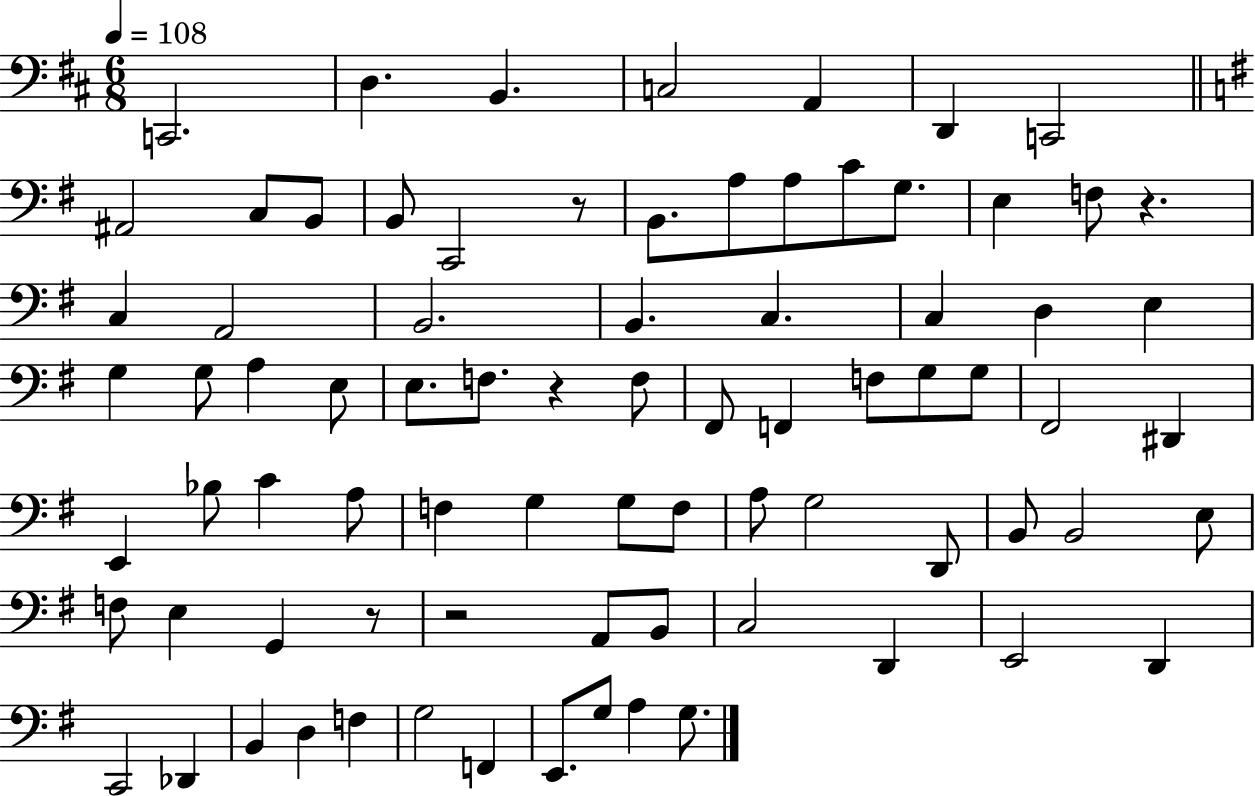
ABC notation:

X:1
T:
M:6/8
L:1/8
Q:1/4=108
K:D clef=bass
=C,,6 | D,3 B,,3 | =C,4 A,,2 | D,,2 =C,,4 ||
K:G clef=bass
^A,,4 C, B,, | B,, C,,4 z | B,,3/2 A, A, C G,3/2 | E,2 =F, z3 |
C,2 A,,4 | B,,6 | B,,3 C,3 | C,2 D,2 E,2 |
G,2 G, A,2 E, | E,3/2 =F,3/2 z2 =F, | F,, =F,,2 =F, G, G, | F,,4 ^D,,2 |
E,,2 _B, C2 A, | =F,2 G,2 G, =F, | A, G,4 D,, | B,, B,,4 E, |
=F, E,2 G,,2 z | z4 A,, B,, | C,4 D,,2 | E,,4 D,,2 |
C,,4 _D,,2 | B,,2 D,2 =F,2 | G,4 =F,,2 | E,,3/2 G, A,2 G,3/2 |]